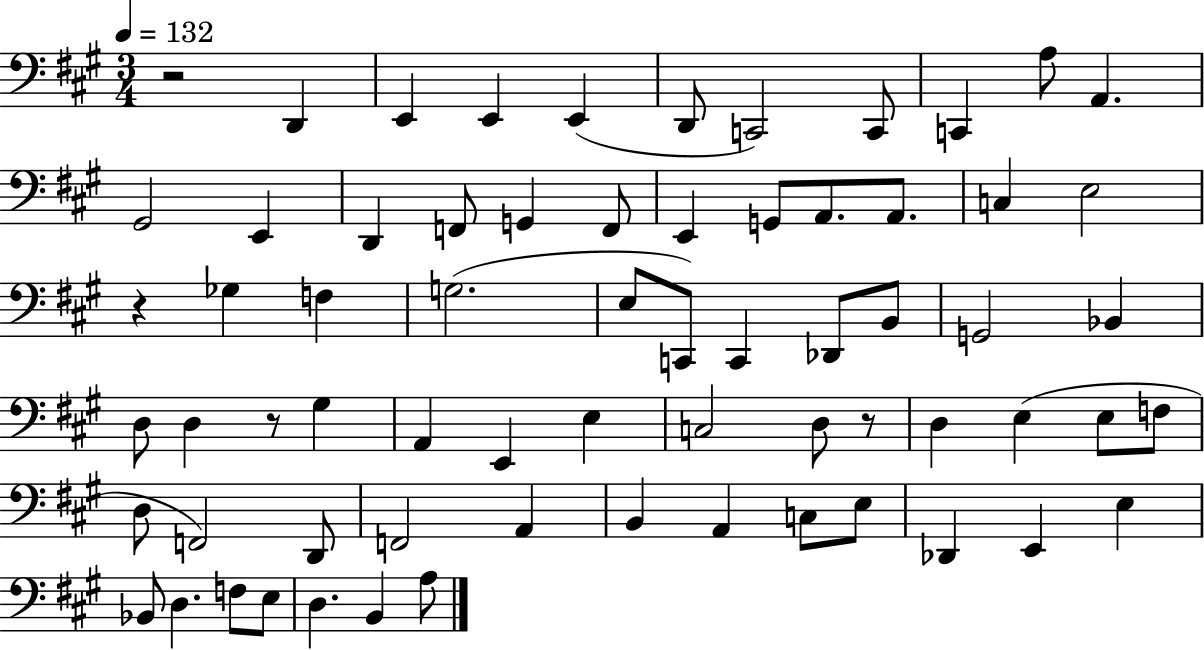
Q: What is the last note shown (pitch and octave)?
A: A3